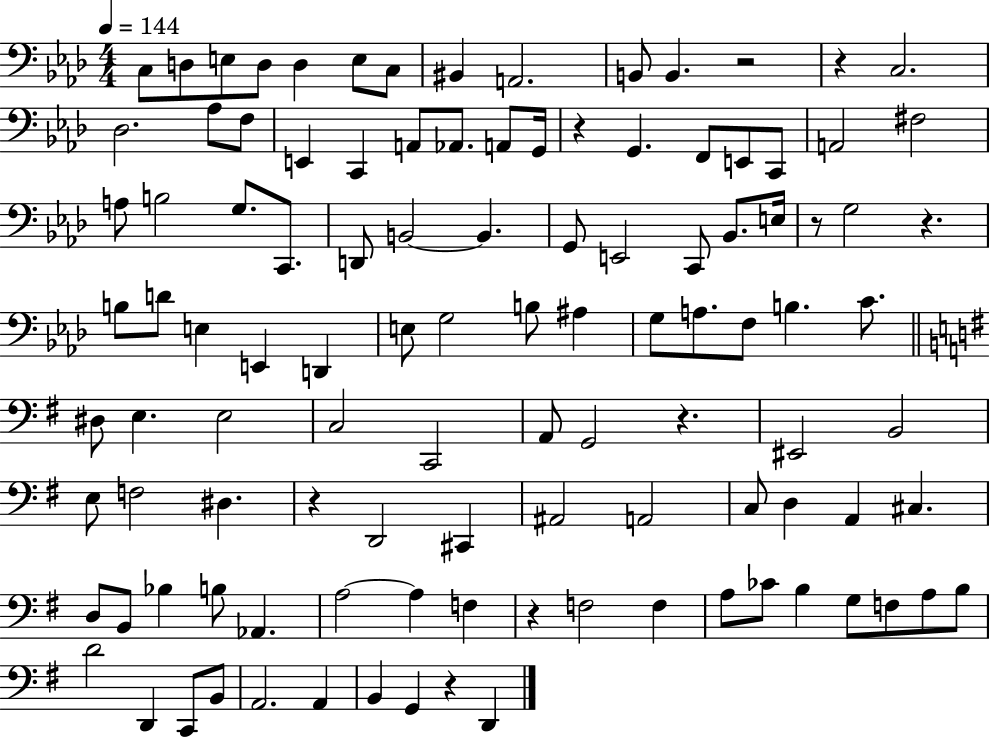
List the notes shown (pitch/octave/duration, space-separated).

C3/e D3/e E3/e D3/e D3/q E3/e C3/e B#2/q A2/h. B2/e B2/q. R/h R/q C3/h. Db3/h. Ab3/e F3/e E2/q C2/q A2/e Ab2/e. A2/e G2/s R/q G2/q. F2/e E2/e C2/e A2/h F#3/h A3/e B3/h G3/e. C2/e. D2/e B2/h B2/q. G2/e E2/h C2/e Bb2/e. E3/s R/e G3/h R/q. B3/e D4/e E3/q E2/q D2/q E3/e G3/h B3/e A#3/q G3/e A3/e. F3/e B3/q. C4/e. D#3/e E3/q. E3/h C3/h C2/h A2/e G2/h R/q. E#2/h B2/h E3/e F3/h D#3/q. R/q D2/h C#2/q A#2/h A2/h C3/e D3/q A2/q C#3/q. D3/e B2/e Bb3/q B3/e Ab2/q. A3/h A3/q F3/q R/q F3/h F3/q A3/e Cb4/e B3/q G3/e F3/e A3/e B3/e D4/h D2/q C2/e B2/e A2/h. A2/q B2/q G2/q R/q D2/q